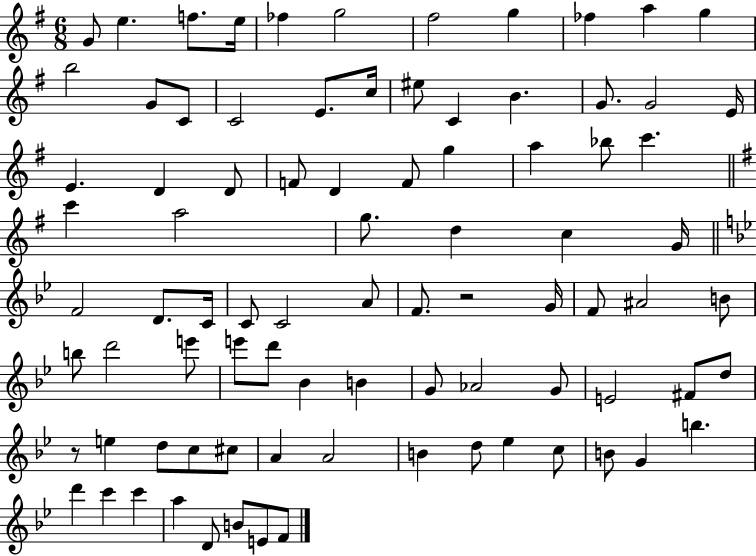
{
  \clef treble
  \numericTimeSignature
  \time 6/8
  \key g \major
  g'8 e''4. f''8. e''16 | fes''4 g''2 | fis''2 g''4 | fes''4 a''4 g''4 | \break b''2 g'8 c'8 | c'2 e'8. c''16 | eis''8 c'4 b'4. | g'8. g'2 e'16 | \break e'4. d'4 d'8 | f'8 d'4 f'8 g''4 | a''4 bes''8 c'''4. | \bar "||" \break \key g \major c'''4 a''2 | g''8. d''4 c''4 g'16 | \bar "||" \break \key bes \major f'2 d'8. c'16 | c'8 c'2 a'8 | f'8. r2 g'16 | f'8 ais'2 b'8 | \break b''8 d'''2 e'''8 | e'''8 d'''8 bes'4 b'4 | g'8 aes'2 g'8 | e'2 fis'8 d''8 | \break r8 e''4 d''8 c''8 cis''8 | a'4 a'2 | b'4 d''8 ees''4 c''8 | b'8 g'4 b''4. | \break d'''4 c'''4 c'''4 | a''4 d'8 b'8 e'8 f'8 | \bar "|."
}